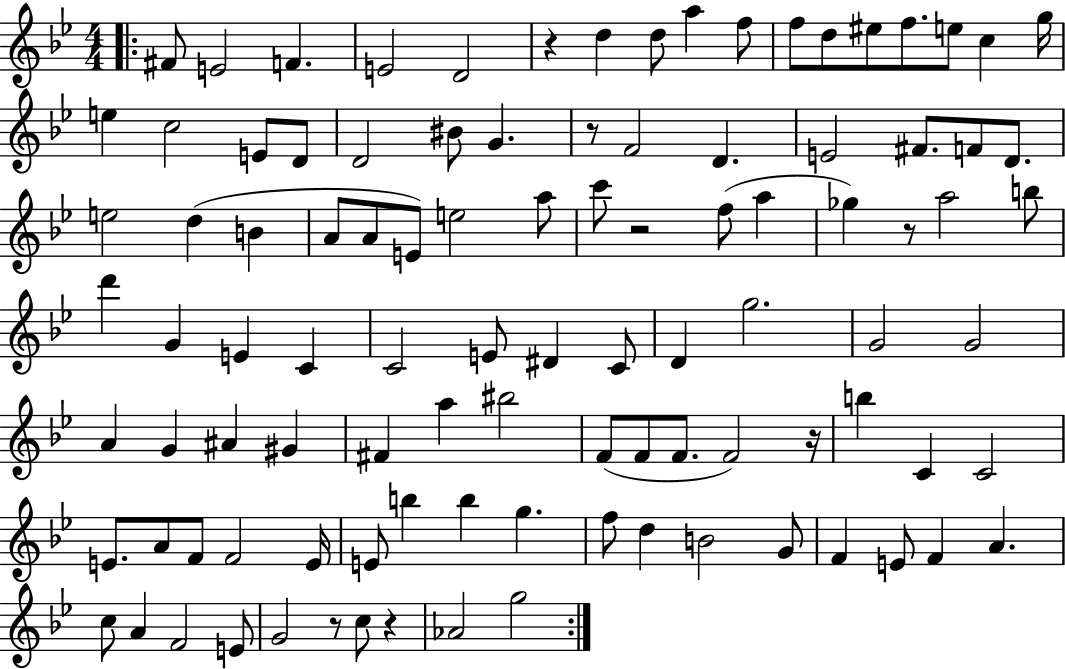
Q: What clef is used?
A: treble